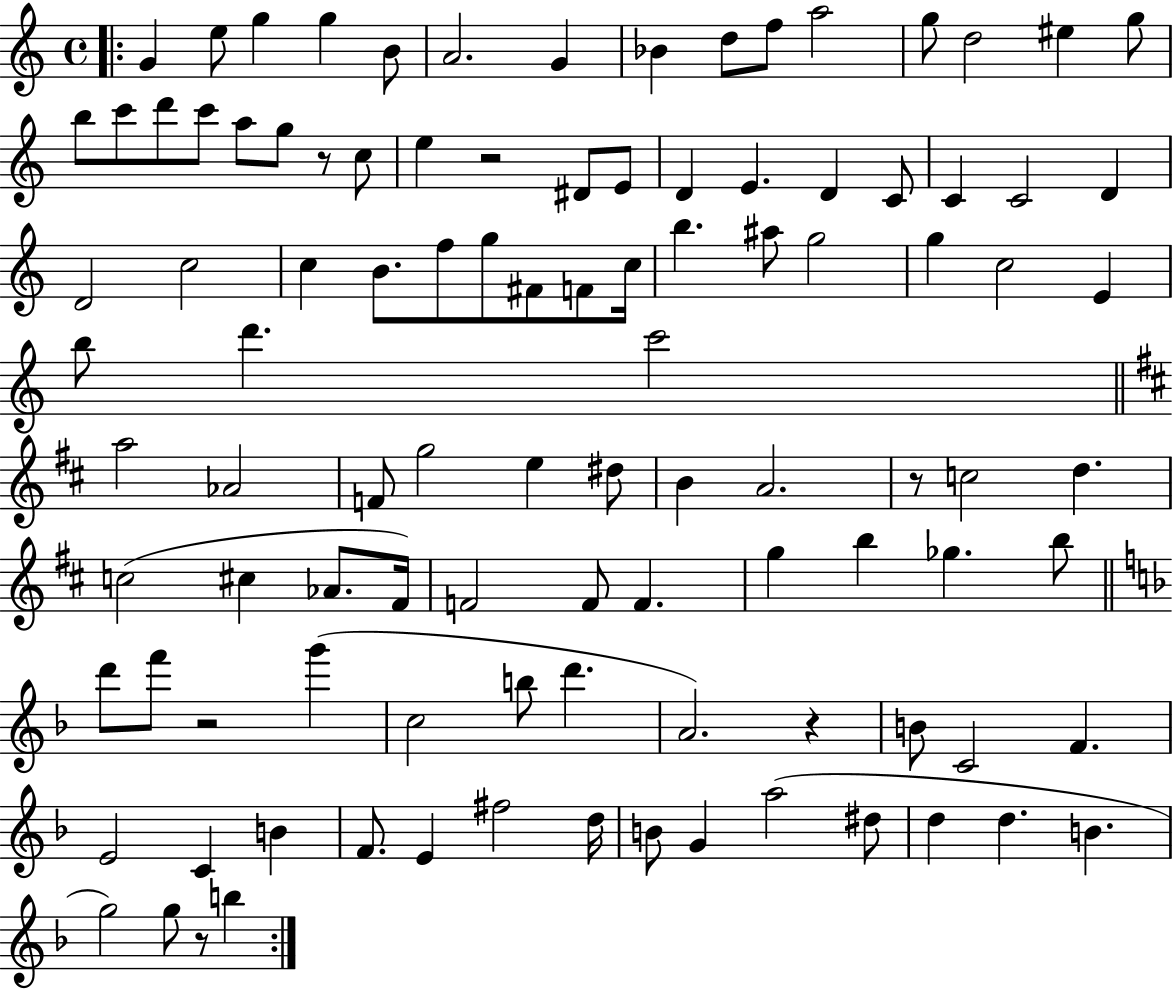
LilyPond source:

{
  \clef treble
  \time 4/4
  \defaultTimeSignature
  \key c \major
  \repeat volta 2 { \bar ".|:" g'4 e''8 g''4 g''4 b'8 | a'2. g'4 | bes'4 d''8 f''8 a''2 | g''8 d''2 eis''4 g''8 | \break b''8 c'''8 d'''8 c'''8 a''8 g''8 r8 c''8 | e''4 r2 dis'8 e'8 | d'4 e'4. d'4 c'8 | c'4 c'2 d'4 | \break d'2 c''2 | c''4 b'8. f''8 g''8 fis'8 f'8 c''16 | b''4. ais''8 g''2 | g''4 c''2 e'4 | \break b''8 d'''4. c'''2 | \bar "||" \break \key d \major a''2 aes'2 | f'8 g''2 e''4 dis''8 | b'4 a'2. | r8 c''2 d''4. | \break c''2( cis''4 aes'8. fis'16) | f'2 f'8 f'4. | g''4 b''4 ges''4. b''8 | \bar "||" \break \key f \major d'''8 f'''8 r2 g'''4( | c''2 b''8 d'''4. | a'2.) r4 | b'8 c'2 f'4. | \break e'2 c'4 b'4 | f'8. e'4 fis''2 d''16 | b'8 g'4 a''2( dis''8 | d''4 d''4. b'4. | \break g''2) g''8 r8 b''4 | }
}